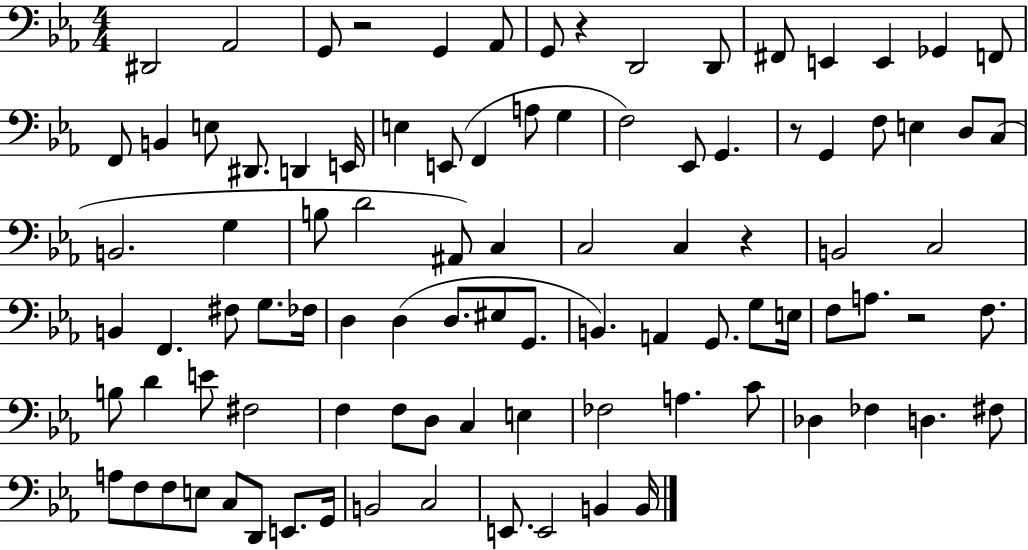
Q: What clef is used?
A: bass